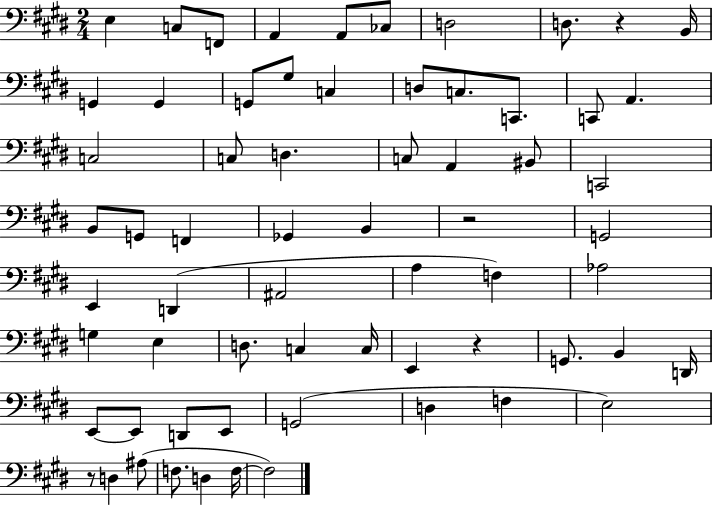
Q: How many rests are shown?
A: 4